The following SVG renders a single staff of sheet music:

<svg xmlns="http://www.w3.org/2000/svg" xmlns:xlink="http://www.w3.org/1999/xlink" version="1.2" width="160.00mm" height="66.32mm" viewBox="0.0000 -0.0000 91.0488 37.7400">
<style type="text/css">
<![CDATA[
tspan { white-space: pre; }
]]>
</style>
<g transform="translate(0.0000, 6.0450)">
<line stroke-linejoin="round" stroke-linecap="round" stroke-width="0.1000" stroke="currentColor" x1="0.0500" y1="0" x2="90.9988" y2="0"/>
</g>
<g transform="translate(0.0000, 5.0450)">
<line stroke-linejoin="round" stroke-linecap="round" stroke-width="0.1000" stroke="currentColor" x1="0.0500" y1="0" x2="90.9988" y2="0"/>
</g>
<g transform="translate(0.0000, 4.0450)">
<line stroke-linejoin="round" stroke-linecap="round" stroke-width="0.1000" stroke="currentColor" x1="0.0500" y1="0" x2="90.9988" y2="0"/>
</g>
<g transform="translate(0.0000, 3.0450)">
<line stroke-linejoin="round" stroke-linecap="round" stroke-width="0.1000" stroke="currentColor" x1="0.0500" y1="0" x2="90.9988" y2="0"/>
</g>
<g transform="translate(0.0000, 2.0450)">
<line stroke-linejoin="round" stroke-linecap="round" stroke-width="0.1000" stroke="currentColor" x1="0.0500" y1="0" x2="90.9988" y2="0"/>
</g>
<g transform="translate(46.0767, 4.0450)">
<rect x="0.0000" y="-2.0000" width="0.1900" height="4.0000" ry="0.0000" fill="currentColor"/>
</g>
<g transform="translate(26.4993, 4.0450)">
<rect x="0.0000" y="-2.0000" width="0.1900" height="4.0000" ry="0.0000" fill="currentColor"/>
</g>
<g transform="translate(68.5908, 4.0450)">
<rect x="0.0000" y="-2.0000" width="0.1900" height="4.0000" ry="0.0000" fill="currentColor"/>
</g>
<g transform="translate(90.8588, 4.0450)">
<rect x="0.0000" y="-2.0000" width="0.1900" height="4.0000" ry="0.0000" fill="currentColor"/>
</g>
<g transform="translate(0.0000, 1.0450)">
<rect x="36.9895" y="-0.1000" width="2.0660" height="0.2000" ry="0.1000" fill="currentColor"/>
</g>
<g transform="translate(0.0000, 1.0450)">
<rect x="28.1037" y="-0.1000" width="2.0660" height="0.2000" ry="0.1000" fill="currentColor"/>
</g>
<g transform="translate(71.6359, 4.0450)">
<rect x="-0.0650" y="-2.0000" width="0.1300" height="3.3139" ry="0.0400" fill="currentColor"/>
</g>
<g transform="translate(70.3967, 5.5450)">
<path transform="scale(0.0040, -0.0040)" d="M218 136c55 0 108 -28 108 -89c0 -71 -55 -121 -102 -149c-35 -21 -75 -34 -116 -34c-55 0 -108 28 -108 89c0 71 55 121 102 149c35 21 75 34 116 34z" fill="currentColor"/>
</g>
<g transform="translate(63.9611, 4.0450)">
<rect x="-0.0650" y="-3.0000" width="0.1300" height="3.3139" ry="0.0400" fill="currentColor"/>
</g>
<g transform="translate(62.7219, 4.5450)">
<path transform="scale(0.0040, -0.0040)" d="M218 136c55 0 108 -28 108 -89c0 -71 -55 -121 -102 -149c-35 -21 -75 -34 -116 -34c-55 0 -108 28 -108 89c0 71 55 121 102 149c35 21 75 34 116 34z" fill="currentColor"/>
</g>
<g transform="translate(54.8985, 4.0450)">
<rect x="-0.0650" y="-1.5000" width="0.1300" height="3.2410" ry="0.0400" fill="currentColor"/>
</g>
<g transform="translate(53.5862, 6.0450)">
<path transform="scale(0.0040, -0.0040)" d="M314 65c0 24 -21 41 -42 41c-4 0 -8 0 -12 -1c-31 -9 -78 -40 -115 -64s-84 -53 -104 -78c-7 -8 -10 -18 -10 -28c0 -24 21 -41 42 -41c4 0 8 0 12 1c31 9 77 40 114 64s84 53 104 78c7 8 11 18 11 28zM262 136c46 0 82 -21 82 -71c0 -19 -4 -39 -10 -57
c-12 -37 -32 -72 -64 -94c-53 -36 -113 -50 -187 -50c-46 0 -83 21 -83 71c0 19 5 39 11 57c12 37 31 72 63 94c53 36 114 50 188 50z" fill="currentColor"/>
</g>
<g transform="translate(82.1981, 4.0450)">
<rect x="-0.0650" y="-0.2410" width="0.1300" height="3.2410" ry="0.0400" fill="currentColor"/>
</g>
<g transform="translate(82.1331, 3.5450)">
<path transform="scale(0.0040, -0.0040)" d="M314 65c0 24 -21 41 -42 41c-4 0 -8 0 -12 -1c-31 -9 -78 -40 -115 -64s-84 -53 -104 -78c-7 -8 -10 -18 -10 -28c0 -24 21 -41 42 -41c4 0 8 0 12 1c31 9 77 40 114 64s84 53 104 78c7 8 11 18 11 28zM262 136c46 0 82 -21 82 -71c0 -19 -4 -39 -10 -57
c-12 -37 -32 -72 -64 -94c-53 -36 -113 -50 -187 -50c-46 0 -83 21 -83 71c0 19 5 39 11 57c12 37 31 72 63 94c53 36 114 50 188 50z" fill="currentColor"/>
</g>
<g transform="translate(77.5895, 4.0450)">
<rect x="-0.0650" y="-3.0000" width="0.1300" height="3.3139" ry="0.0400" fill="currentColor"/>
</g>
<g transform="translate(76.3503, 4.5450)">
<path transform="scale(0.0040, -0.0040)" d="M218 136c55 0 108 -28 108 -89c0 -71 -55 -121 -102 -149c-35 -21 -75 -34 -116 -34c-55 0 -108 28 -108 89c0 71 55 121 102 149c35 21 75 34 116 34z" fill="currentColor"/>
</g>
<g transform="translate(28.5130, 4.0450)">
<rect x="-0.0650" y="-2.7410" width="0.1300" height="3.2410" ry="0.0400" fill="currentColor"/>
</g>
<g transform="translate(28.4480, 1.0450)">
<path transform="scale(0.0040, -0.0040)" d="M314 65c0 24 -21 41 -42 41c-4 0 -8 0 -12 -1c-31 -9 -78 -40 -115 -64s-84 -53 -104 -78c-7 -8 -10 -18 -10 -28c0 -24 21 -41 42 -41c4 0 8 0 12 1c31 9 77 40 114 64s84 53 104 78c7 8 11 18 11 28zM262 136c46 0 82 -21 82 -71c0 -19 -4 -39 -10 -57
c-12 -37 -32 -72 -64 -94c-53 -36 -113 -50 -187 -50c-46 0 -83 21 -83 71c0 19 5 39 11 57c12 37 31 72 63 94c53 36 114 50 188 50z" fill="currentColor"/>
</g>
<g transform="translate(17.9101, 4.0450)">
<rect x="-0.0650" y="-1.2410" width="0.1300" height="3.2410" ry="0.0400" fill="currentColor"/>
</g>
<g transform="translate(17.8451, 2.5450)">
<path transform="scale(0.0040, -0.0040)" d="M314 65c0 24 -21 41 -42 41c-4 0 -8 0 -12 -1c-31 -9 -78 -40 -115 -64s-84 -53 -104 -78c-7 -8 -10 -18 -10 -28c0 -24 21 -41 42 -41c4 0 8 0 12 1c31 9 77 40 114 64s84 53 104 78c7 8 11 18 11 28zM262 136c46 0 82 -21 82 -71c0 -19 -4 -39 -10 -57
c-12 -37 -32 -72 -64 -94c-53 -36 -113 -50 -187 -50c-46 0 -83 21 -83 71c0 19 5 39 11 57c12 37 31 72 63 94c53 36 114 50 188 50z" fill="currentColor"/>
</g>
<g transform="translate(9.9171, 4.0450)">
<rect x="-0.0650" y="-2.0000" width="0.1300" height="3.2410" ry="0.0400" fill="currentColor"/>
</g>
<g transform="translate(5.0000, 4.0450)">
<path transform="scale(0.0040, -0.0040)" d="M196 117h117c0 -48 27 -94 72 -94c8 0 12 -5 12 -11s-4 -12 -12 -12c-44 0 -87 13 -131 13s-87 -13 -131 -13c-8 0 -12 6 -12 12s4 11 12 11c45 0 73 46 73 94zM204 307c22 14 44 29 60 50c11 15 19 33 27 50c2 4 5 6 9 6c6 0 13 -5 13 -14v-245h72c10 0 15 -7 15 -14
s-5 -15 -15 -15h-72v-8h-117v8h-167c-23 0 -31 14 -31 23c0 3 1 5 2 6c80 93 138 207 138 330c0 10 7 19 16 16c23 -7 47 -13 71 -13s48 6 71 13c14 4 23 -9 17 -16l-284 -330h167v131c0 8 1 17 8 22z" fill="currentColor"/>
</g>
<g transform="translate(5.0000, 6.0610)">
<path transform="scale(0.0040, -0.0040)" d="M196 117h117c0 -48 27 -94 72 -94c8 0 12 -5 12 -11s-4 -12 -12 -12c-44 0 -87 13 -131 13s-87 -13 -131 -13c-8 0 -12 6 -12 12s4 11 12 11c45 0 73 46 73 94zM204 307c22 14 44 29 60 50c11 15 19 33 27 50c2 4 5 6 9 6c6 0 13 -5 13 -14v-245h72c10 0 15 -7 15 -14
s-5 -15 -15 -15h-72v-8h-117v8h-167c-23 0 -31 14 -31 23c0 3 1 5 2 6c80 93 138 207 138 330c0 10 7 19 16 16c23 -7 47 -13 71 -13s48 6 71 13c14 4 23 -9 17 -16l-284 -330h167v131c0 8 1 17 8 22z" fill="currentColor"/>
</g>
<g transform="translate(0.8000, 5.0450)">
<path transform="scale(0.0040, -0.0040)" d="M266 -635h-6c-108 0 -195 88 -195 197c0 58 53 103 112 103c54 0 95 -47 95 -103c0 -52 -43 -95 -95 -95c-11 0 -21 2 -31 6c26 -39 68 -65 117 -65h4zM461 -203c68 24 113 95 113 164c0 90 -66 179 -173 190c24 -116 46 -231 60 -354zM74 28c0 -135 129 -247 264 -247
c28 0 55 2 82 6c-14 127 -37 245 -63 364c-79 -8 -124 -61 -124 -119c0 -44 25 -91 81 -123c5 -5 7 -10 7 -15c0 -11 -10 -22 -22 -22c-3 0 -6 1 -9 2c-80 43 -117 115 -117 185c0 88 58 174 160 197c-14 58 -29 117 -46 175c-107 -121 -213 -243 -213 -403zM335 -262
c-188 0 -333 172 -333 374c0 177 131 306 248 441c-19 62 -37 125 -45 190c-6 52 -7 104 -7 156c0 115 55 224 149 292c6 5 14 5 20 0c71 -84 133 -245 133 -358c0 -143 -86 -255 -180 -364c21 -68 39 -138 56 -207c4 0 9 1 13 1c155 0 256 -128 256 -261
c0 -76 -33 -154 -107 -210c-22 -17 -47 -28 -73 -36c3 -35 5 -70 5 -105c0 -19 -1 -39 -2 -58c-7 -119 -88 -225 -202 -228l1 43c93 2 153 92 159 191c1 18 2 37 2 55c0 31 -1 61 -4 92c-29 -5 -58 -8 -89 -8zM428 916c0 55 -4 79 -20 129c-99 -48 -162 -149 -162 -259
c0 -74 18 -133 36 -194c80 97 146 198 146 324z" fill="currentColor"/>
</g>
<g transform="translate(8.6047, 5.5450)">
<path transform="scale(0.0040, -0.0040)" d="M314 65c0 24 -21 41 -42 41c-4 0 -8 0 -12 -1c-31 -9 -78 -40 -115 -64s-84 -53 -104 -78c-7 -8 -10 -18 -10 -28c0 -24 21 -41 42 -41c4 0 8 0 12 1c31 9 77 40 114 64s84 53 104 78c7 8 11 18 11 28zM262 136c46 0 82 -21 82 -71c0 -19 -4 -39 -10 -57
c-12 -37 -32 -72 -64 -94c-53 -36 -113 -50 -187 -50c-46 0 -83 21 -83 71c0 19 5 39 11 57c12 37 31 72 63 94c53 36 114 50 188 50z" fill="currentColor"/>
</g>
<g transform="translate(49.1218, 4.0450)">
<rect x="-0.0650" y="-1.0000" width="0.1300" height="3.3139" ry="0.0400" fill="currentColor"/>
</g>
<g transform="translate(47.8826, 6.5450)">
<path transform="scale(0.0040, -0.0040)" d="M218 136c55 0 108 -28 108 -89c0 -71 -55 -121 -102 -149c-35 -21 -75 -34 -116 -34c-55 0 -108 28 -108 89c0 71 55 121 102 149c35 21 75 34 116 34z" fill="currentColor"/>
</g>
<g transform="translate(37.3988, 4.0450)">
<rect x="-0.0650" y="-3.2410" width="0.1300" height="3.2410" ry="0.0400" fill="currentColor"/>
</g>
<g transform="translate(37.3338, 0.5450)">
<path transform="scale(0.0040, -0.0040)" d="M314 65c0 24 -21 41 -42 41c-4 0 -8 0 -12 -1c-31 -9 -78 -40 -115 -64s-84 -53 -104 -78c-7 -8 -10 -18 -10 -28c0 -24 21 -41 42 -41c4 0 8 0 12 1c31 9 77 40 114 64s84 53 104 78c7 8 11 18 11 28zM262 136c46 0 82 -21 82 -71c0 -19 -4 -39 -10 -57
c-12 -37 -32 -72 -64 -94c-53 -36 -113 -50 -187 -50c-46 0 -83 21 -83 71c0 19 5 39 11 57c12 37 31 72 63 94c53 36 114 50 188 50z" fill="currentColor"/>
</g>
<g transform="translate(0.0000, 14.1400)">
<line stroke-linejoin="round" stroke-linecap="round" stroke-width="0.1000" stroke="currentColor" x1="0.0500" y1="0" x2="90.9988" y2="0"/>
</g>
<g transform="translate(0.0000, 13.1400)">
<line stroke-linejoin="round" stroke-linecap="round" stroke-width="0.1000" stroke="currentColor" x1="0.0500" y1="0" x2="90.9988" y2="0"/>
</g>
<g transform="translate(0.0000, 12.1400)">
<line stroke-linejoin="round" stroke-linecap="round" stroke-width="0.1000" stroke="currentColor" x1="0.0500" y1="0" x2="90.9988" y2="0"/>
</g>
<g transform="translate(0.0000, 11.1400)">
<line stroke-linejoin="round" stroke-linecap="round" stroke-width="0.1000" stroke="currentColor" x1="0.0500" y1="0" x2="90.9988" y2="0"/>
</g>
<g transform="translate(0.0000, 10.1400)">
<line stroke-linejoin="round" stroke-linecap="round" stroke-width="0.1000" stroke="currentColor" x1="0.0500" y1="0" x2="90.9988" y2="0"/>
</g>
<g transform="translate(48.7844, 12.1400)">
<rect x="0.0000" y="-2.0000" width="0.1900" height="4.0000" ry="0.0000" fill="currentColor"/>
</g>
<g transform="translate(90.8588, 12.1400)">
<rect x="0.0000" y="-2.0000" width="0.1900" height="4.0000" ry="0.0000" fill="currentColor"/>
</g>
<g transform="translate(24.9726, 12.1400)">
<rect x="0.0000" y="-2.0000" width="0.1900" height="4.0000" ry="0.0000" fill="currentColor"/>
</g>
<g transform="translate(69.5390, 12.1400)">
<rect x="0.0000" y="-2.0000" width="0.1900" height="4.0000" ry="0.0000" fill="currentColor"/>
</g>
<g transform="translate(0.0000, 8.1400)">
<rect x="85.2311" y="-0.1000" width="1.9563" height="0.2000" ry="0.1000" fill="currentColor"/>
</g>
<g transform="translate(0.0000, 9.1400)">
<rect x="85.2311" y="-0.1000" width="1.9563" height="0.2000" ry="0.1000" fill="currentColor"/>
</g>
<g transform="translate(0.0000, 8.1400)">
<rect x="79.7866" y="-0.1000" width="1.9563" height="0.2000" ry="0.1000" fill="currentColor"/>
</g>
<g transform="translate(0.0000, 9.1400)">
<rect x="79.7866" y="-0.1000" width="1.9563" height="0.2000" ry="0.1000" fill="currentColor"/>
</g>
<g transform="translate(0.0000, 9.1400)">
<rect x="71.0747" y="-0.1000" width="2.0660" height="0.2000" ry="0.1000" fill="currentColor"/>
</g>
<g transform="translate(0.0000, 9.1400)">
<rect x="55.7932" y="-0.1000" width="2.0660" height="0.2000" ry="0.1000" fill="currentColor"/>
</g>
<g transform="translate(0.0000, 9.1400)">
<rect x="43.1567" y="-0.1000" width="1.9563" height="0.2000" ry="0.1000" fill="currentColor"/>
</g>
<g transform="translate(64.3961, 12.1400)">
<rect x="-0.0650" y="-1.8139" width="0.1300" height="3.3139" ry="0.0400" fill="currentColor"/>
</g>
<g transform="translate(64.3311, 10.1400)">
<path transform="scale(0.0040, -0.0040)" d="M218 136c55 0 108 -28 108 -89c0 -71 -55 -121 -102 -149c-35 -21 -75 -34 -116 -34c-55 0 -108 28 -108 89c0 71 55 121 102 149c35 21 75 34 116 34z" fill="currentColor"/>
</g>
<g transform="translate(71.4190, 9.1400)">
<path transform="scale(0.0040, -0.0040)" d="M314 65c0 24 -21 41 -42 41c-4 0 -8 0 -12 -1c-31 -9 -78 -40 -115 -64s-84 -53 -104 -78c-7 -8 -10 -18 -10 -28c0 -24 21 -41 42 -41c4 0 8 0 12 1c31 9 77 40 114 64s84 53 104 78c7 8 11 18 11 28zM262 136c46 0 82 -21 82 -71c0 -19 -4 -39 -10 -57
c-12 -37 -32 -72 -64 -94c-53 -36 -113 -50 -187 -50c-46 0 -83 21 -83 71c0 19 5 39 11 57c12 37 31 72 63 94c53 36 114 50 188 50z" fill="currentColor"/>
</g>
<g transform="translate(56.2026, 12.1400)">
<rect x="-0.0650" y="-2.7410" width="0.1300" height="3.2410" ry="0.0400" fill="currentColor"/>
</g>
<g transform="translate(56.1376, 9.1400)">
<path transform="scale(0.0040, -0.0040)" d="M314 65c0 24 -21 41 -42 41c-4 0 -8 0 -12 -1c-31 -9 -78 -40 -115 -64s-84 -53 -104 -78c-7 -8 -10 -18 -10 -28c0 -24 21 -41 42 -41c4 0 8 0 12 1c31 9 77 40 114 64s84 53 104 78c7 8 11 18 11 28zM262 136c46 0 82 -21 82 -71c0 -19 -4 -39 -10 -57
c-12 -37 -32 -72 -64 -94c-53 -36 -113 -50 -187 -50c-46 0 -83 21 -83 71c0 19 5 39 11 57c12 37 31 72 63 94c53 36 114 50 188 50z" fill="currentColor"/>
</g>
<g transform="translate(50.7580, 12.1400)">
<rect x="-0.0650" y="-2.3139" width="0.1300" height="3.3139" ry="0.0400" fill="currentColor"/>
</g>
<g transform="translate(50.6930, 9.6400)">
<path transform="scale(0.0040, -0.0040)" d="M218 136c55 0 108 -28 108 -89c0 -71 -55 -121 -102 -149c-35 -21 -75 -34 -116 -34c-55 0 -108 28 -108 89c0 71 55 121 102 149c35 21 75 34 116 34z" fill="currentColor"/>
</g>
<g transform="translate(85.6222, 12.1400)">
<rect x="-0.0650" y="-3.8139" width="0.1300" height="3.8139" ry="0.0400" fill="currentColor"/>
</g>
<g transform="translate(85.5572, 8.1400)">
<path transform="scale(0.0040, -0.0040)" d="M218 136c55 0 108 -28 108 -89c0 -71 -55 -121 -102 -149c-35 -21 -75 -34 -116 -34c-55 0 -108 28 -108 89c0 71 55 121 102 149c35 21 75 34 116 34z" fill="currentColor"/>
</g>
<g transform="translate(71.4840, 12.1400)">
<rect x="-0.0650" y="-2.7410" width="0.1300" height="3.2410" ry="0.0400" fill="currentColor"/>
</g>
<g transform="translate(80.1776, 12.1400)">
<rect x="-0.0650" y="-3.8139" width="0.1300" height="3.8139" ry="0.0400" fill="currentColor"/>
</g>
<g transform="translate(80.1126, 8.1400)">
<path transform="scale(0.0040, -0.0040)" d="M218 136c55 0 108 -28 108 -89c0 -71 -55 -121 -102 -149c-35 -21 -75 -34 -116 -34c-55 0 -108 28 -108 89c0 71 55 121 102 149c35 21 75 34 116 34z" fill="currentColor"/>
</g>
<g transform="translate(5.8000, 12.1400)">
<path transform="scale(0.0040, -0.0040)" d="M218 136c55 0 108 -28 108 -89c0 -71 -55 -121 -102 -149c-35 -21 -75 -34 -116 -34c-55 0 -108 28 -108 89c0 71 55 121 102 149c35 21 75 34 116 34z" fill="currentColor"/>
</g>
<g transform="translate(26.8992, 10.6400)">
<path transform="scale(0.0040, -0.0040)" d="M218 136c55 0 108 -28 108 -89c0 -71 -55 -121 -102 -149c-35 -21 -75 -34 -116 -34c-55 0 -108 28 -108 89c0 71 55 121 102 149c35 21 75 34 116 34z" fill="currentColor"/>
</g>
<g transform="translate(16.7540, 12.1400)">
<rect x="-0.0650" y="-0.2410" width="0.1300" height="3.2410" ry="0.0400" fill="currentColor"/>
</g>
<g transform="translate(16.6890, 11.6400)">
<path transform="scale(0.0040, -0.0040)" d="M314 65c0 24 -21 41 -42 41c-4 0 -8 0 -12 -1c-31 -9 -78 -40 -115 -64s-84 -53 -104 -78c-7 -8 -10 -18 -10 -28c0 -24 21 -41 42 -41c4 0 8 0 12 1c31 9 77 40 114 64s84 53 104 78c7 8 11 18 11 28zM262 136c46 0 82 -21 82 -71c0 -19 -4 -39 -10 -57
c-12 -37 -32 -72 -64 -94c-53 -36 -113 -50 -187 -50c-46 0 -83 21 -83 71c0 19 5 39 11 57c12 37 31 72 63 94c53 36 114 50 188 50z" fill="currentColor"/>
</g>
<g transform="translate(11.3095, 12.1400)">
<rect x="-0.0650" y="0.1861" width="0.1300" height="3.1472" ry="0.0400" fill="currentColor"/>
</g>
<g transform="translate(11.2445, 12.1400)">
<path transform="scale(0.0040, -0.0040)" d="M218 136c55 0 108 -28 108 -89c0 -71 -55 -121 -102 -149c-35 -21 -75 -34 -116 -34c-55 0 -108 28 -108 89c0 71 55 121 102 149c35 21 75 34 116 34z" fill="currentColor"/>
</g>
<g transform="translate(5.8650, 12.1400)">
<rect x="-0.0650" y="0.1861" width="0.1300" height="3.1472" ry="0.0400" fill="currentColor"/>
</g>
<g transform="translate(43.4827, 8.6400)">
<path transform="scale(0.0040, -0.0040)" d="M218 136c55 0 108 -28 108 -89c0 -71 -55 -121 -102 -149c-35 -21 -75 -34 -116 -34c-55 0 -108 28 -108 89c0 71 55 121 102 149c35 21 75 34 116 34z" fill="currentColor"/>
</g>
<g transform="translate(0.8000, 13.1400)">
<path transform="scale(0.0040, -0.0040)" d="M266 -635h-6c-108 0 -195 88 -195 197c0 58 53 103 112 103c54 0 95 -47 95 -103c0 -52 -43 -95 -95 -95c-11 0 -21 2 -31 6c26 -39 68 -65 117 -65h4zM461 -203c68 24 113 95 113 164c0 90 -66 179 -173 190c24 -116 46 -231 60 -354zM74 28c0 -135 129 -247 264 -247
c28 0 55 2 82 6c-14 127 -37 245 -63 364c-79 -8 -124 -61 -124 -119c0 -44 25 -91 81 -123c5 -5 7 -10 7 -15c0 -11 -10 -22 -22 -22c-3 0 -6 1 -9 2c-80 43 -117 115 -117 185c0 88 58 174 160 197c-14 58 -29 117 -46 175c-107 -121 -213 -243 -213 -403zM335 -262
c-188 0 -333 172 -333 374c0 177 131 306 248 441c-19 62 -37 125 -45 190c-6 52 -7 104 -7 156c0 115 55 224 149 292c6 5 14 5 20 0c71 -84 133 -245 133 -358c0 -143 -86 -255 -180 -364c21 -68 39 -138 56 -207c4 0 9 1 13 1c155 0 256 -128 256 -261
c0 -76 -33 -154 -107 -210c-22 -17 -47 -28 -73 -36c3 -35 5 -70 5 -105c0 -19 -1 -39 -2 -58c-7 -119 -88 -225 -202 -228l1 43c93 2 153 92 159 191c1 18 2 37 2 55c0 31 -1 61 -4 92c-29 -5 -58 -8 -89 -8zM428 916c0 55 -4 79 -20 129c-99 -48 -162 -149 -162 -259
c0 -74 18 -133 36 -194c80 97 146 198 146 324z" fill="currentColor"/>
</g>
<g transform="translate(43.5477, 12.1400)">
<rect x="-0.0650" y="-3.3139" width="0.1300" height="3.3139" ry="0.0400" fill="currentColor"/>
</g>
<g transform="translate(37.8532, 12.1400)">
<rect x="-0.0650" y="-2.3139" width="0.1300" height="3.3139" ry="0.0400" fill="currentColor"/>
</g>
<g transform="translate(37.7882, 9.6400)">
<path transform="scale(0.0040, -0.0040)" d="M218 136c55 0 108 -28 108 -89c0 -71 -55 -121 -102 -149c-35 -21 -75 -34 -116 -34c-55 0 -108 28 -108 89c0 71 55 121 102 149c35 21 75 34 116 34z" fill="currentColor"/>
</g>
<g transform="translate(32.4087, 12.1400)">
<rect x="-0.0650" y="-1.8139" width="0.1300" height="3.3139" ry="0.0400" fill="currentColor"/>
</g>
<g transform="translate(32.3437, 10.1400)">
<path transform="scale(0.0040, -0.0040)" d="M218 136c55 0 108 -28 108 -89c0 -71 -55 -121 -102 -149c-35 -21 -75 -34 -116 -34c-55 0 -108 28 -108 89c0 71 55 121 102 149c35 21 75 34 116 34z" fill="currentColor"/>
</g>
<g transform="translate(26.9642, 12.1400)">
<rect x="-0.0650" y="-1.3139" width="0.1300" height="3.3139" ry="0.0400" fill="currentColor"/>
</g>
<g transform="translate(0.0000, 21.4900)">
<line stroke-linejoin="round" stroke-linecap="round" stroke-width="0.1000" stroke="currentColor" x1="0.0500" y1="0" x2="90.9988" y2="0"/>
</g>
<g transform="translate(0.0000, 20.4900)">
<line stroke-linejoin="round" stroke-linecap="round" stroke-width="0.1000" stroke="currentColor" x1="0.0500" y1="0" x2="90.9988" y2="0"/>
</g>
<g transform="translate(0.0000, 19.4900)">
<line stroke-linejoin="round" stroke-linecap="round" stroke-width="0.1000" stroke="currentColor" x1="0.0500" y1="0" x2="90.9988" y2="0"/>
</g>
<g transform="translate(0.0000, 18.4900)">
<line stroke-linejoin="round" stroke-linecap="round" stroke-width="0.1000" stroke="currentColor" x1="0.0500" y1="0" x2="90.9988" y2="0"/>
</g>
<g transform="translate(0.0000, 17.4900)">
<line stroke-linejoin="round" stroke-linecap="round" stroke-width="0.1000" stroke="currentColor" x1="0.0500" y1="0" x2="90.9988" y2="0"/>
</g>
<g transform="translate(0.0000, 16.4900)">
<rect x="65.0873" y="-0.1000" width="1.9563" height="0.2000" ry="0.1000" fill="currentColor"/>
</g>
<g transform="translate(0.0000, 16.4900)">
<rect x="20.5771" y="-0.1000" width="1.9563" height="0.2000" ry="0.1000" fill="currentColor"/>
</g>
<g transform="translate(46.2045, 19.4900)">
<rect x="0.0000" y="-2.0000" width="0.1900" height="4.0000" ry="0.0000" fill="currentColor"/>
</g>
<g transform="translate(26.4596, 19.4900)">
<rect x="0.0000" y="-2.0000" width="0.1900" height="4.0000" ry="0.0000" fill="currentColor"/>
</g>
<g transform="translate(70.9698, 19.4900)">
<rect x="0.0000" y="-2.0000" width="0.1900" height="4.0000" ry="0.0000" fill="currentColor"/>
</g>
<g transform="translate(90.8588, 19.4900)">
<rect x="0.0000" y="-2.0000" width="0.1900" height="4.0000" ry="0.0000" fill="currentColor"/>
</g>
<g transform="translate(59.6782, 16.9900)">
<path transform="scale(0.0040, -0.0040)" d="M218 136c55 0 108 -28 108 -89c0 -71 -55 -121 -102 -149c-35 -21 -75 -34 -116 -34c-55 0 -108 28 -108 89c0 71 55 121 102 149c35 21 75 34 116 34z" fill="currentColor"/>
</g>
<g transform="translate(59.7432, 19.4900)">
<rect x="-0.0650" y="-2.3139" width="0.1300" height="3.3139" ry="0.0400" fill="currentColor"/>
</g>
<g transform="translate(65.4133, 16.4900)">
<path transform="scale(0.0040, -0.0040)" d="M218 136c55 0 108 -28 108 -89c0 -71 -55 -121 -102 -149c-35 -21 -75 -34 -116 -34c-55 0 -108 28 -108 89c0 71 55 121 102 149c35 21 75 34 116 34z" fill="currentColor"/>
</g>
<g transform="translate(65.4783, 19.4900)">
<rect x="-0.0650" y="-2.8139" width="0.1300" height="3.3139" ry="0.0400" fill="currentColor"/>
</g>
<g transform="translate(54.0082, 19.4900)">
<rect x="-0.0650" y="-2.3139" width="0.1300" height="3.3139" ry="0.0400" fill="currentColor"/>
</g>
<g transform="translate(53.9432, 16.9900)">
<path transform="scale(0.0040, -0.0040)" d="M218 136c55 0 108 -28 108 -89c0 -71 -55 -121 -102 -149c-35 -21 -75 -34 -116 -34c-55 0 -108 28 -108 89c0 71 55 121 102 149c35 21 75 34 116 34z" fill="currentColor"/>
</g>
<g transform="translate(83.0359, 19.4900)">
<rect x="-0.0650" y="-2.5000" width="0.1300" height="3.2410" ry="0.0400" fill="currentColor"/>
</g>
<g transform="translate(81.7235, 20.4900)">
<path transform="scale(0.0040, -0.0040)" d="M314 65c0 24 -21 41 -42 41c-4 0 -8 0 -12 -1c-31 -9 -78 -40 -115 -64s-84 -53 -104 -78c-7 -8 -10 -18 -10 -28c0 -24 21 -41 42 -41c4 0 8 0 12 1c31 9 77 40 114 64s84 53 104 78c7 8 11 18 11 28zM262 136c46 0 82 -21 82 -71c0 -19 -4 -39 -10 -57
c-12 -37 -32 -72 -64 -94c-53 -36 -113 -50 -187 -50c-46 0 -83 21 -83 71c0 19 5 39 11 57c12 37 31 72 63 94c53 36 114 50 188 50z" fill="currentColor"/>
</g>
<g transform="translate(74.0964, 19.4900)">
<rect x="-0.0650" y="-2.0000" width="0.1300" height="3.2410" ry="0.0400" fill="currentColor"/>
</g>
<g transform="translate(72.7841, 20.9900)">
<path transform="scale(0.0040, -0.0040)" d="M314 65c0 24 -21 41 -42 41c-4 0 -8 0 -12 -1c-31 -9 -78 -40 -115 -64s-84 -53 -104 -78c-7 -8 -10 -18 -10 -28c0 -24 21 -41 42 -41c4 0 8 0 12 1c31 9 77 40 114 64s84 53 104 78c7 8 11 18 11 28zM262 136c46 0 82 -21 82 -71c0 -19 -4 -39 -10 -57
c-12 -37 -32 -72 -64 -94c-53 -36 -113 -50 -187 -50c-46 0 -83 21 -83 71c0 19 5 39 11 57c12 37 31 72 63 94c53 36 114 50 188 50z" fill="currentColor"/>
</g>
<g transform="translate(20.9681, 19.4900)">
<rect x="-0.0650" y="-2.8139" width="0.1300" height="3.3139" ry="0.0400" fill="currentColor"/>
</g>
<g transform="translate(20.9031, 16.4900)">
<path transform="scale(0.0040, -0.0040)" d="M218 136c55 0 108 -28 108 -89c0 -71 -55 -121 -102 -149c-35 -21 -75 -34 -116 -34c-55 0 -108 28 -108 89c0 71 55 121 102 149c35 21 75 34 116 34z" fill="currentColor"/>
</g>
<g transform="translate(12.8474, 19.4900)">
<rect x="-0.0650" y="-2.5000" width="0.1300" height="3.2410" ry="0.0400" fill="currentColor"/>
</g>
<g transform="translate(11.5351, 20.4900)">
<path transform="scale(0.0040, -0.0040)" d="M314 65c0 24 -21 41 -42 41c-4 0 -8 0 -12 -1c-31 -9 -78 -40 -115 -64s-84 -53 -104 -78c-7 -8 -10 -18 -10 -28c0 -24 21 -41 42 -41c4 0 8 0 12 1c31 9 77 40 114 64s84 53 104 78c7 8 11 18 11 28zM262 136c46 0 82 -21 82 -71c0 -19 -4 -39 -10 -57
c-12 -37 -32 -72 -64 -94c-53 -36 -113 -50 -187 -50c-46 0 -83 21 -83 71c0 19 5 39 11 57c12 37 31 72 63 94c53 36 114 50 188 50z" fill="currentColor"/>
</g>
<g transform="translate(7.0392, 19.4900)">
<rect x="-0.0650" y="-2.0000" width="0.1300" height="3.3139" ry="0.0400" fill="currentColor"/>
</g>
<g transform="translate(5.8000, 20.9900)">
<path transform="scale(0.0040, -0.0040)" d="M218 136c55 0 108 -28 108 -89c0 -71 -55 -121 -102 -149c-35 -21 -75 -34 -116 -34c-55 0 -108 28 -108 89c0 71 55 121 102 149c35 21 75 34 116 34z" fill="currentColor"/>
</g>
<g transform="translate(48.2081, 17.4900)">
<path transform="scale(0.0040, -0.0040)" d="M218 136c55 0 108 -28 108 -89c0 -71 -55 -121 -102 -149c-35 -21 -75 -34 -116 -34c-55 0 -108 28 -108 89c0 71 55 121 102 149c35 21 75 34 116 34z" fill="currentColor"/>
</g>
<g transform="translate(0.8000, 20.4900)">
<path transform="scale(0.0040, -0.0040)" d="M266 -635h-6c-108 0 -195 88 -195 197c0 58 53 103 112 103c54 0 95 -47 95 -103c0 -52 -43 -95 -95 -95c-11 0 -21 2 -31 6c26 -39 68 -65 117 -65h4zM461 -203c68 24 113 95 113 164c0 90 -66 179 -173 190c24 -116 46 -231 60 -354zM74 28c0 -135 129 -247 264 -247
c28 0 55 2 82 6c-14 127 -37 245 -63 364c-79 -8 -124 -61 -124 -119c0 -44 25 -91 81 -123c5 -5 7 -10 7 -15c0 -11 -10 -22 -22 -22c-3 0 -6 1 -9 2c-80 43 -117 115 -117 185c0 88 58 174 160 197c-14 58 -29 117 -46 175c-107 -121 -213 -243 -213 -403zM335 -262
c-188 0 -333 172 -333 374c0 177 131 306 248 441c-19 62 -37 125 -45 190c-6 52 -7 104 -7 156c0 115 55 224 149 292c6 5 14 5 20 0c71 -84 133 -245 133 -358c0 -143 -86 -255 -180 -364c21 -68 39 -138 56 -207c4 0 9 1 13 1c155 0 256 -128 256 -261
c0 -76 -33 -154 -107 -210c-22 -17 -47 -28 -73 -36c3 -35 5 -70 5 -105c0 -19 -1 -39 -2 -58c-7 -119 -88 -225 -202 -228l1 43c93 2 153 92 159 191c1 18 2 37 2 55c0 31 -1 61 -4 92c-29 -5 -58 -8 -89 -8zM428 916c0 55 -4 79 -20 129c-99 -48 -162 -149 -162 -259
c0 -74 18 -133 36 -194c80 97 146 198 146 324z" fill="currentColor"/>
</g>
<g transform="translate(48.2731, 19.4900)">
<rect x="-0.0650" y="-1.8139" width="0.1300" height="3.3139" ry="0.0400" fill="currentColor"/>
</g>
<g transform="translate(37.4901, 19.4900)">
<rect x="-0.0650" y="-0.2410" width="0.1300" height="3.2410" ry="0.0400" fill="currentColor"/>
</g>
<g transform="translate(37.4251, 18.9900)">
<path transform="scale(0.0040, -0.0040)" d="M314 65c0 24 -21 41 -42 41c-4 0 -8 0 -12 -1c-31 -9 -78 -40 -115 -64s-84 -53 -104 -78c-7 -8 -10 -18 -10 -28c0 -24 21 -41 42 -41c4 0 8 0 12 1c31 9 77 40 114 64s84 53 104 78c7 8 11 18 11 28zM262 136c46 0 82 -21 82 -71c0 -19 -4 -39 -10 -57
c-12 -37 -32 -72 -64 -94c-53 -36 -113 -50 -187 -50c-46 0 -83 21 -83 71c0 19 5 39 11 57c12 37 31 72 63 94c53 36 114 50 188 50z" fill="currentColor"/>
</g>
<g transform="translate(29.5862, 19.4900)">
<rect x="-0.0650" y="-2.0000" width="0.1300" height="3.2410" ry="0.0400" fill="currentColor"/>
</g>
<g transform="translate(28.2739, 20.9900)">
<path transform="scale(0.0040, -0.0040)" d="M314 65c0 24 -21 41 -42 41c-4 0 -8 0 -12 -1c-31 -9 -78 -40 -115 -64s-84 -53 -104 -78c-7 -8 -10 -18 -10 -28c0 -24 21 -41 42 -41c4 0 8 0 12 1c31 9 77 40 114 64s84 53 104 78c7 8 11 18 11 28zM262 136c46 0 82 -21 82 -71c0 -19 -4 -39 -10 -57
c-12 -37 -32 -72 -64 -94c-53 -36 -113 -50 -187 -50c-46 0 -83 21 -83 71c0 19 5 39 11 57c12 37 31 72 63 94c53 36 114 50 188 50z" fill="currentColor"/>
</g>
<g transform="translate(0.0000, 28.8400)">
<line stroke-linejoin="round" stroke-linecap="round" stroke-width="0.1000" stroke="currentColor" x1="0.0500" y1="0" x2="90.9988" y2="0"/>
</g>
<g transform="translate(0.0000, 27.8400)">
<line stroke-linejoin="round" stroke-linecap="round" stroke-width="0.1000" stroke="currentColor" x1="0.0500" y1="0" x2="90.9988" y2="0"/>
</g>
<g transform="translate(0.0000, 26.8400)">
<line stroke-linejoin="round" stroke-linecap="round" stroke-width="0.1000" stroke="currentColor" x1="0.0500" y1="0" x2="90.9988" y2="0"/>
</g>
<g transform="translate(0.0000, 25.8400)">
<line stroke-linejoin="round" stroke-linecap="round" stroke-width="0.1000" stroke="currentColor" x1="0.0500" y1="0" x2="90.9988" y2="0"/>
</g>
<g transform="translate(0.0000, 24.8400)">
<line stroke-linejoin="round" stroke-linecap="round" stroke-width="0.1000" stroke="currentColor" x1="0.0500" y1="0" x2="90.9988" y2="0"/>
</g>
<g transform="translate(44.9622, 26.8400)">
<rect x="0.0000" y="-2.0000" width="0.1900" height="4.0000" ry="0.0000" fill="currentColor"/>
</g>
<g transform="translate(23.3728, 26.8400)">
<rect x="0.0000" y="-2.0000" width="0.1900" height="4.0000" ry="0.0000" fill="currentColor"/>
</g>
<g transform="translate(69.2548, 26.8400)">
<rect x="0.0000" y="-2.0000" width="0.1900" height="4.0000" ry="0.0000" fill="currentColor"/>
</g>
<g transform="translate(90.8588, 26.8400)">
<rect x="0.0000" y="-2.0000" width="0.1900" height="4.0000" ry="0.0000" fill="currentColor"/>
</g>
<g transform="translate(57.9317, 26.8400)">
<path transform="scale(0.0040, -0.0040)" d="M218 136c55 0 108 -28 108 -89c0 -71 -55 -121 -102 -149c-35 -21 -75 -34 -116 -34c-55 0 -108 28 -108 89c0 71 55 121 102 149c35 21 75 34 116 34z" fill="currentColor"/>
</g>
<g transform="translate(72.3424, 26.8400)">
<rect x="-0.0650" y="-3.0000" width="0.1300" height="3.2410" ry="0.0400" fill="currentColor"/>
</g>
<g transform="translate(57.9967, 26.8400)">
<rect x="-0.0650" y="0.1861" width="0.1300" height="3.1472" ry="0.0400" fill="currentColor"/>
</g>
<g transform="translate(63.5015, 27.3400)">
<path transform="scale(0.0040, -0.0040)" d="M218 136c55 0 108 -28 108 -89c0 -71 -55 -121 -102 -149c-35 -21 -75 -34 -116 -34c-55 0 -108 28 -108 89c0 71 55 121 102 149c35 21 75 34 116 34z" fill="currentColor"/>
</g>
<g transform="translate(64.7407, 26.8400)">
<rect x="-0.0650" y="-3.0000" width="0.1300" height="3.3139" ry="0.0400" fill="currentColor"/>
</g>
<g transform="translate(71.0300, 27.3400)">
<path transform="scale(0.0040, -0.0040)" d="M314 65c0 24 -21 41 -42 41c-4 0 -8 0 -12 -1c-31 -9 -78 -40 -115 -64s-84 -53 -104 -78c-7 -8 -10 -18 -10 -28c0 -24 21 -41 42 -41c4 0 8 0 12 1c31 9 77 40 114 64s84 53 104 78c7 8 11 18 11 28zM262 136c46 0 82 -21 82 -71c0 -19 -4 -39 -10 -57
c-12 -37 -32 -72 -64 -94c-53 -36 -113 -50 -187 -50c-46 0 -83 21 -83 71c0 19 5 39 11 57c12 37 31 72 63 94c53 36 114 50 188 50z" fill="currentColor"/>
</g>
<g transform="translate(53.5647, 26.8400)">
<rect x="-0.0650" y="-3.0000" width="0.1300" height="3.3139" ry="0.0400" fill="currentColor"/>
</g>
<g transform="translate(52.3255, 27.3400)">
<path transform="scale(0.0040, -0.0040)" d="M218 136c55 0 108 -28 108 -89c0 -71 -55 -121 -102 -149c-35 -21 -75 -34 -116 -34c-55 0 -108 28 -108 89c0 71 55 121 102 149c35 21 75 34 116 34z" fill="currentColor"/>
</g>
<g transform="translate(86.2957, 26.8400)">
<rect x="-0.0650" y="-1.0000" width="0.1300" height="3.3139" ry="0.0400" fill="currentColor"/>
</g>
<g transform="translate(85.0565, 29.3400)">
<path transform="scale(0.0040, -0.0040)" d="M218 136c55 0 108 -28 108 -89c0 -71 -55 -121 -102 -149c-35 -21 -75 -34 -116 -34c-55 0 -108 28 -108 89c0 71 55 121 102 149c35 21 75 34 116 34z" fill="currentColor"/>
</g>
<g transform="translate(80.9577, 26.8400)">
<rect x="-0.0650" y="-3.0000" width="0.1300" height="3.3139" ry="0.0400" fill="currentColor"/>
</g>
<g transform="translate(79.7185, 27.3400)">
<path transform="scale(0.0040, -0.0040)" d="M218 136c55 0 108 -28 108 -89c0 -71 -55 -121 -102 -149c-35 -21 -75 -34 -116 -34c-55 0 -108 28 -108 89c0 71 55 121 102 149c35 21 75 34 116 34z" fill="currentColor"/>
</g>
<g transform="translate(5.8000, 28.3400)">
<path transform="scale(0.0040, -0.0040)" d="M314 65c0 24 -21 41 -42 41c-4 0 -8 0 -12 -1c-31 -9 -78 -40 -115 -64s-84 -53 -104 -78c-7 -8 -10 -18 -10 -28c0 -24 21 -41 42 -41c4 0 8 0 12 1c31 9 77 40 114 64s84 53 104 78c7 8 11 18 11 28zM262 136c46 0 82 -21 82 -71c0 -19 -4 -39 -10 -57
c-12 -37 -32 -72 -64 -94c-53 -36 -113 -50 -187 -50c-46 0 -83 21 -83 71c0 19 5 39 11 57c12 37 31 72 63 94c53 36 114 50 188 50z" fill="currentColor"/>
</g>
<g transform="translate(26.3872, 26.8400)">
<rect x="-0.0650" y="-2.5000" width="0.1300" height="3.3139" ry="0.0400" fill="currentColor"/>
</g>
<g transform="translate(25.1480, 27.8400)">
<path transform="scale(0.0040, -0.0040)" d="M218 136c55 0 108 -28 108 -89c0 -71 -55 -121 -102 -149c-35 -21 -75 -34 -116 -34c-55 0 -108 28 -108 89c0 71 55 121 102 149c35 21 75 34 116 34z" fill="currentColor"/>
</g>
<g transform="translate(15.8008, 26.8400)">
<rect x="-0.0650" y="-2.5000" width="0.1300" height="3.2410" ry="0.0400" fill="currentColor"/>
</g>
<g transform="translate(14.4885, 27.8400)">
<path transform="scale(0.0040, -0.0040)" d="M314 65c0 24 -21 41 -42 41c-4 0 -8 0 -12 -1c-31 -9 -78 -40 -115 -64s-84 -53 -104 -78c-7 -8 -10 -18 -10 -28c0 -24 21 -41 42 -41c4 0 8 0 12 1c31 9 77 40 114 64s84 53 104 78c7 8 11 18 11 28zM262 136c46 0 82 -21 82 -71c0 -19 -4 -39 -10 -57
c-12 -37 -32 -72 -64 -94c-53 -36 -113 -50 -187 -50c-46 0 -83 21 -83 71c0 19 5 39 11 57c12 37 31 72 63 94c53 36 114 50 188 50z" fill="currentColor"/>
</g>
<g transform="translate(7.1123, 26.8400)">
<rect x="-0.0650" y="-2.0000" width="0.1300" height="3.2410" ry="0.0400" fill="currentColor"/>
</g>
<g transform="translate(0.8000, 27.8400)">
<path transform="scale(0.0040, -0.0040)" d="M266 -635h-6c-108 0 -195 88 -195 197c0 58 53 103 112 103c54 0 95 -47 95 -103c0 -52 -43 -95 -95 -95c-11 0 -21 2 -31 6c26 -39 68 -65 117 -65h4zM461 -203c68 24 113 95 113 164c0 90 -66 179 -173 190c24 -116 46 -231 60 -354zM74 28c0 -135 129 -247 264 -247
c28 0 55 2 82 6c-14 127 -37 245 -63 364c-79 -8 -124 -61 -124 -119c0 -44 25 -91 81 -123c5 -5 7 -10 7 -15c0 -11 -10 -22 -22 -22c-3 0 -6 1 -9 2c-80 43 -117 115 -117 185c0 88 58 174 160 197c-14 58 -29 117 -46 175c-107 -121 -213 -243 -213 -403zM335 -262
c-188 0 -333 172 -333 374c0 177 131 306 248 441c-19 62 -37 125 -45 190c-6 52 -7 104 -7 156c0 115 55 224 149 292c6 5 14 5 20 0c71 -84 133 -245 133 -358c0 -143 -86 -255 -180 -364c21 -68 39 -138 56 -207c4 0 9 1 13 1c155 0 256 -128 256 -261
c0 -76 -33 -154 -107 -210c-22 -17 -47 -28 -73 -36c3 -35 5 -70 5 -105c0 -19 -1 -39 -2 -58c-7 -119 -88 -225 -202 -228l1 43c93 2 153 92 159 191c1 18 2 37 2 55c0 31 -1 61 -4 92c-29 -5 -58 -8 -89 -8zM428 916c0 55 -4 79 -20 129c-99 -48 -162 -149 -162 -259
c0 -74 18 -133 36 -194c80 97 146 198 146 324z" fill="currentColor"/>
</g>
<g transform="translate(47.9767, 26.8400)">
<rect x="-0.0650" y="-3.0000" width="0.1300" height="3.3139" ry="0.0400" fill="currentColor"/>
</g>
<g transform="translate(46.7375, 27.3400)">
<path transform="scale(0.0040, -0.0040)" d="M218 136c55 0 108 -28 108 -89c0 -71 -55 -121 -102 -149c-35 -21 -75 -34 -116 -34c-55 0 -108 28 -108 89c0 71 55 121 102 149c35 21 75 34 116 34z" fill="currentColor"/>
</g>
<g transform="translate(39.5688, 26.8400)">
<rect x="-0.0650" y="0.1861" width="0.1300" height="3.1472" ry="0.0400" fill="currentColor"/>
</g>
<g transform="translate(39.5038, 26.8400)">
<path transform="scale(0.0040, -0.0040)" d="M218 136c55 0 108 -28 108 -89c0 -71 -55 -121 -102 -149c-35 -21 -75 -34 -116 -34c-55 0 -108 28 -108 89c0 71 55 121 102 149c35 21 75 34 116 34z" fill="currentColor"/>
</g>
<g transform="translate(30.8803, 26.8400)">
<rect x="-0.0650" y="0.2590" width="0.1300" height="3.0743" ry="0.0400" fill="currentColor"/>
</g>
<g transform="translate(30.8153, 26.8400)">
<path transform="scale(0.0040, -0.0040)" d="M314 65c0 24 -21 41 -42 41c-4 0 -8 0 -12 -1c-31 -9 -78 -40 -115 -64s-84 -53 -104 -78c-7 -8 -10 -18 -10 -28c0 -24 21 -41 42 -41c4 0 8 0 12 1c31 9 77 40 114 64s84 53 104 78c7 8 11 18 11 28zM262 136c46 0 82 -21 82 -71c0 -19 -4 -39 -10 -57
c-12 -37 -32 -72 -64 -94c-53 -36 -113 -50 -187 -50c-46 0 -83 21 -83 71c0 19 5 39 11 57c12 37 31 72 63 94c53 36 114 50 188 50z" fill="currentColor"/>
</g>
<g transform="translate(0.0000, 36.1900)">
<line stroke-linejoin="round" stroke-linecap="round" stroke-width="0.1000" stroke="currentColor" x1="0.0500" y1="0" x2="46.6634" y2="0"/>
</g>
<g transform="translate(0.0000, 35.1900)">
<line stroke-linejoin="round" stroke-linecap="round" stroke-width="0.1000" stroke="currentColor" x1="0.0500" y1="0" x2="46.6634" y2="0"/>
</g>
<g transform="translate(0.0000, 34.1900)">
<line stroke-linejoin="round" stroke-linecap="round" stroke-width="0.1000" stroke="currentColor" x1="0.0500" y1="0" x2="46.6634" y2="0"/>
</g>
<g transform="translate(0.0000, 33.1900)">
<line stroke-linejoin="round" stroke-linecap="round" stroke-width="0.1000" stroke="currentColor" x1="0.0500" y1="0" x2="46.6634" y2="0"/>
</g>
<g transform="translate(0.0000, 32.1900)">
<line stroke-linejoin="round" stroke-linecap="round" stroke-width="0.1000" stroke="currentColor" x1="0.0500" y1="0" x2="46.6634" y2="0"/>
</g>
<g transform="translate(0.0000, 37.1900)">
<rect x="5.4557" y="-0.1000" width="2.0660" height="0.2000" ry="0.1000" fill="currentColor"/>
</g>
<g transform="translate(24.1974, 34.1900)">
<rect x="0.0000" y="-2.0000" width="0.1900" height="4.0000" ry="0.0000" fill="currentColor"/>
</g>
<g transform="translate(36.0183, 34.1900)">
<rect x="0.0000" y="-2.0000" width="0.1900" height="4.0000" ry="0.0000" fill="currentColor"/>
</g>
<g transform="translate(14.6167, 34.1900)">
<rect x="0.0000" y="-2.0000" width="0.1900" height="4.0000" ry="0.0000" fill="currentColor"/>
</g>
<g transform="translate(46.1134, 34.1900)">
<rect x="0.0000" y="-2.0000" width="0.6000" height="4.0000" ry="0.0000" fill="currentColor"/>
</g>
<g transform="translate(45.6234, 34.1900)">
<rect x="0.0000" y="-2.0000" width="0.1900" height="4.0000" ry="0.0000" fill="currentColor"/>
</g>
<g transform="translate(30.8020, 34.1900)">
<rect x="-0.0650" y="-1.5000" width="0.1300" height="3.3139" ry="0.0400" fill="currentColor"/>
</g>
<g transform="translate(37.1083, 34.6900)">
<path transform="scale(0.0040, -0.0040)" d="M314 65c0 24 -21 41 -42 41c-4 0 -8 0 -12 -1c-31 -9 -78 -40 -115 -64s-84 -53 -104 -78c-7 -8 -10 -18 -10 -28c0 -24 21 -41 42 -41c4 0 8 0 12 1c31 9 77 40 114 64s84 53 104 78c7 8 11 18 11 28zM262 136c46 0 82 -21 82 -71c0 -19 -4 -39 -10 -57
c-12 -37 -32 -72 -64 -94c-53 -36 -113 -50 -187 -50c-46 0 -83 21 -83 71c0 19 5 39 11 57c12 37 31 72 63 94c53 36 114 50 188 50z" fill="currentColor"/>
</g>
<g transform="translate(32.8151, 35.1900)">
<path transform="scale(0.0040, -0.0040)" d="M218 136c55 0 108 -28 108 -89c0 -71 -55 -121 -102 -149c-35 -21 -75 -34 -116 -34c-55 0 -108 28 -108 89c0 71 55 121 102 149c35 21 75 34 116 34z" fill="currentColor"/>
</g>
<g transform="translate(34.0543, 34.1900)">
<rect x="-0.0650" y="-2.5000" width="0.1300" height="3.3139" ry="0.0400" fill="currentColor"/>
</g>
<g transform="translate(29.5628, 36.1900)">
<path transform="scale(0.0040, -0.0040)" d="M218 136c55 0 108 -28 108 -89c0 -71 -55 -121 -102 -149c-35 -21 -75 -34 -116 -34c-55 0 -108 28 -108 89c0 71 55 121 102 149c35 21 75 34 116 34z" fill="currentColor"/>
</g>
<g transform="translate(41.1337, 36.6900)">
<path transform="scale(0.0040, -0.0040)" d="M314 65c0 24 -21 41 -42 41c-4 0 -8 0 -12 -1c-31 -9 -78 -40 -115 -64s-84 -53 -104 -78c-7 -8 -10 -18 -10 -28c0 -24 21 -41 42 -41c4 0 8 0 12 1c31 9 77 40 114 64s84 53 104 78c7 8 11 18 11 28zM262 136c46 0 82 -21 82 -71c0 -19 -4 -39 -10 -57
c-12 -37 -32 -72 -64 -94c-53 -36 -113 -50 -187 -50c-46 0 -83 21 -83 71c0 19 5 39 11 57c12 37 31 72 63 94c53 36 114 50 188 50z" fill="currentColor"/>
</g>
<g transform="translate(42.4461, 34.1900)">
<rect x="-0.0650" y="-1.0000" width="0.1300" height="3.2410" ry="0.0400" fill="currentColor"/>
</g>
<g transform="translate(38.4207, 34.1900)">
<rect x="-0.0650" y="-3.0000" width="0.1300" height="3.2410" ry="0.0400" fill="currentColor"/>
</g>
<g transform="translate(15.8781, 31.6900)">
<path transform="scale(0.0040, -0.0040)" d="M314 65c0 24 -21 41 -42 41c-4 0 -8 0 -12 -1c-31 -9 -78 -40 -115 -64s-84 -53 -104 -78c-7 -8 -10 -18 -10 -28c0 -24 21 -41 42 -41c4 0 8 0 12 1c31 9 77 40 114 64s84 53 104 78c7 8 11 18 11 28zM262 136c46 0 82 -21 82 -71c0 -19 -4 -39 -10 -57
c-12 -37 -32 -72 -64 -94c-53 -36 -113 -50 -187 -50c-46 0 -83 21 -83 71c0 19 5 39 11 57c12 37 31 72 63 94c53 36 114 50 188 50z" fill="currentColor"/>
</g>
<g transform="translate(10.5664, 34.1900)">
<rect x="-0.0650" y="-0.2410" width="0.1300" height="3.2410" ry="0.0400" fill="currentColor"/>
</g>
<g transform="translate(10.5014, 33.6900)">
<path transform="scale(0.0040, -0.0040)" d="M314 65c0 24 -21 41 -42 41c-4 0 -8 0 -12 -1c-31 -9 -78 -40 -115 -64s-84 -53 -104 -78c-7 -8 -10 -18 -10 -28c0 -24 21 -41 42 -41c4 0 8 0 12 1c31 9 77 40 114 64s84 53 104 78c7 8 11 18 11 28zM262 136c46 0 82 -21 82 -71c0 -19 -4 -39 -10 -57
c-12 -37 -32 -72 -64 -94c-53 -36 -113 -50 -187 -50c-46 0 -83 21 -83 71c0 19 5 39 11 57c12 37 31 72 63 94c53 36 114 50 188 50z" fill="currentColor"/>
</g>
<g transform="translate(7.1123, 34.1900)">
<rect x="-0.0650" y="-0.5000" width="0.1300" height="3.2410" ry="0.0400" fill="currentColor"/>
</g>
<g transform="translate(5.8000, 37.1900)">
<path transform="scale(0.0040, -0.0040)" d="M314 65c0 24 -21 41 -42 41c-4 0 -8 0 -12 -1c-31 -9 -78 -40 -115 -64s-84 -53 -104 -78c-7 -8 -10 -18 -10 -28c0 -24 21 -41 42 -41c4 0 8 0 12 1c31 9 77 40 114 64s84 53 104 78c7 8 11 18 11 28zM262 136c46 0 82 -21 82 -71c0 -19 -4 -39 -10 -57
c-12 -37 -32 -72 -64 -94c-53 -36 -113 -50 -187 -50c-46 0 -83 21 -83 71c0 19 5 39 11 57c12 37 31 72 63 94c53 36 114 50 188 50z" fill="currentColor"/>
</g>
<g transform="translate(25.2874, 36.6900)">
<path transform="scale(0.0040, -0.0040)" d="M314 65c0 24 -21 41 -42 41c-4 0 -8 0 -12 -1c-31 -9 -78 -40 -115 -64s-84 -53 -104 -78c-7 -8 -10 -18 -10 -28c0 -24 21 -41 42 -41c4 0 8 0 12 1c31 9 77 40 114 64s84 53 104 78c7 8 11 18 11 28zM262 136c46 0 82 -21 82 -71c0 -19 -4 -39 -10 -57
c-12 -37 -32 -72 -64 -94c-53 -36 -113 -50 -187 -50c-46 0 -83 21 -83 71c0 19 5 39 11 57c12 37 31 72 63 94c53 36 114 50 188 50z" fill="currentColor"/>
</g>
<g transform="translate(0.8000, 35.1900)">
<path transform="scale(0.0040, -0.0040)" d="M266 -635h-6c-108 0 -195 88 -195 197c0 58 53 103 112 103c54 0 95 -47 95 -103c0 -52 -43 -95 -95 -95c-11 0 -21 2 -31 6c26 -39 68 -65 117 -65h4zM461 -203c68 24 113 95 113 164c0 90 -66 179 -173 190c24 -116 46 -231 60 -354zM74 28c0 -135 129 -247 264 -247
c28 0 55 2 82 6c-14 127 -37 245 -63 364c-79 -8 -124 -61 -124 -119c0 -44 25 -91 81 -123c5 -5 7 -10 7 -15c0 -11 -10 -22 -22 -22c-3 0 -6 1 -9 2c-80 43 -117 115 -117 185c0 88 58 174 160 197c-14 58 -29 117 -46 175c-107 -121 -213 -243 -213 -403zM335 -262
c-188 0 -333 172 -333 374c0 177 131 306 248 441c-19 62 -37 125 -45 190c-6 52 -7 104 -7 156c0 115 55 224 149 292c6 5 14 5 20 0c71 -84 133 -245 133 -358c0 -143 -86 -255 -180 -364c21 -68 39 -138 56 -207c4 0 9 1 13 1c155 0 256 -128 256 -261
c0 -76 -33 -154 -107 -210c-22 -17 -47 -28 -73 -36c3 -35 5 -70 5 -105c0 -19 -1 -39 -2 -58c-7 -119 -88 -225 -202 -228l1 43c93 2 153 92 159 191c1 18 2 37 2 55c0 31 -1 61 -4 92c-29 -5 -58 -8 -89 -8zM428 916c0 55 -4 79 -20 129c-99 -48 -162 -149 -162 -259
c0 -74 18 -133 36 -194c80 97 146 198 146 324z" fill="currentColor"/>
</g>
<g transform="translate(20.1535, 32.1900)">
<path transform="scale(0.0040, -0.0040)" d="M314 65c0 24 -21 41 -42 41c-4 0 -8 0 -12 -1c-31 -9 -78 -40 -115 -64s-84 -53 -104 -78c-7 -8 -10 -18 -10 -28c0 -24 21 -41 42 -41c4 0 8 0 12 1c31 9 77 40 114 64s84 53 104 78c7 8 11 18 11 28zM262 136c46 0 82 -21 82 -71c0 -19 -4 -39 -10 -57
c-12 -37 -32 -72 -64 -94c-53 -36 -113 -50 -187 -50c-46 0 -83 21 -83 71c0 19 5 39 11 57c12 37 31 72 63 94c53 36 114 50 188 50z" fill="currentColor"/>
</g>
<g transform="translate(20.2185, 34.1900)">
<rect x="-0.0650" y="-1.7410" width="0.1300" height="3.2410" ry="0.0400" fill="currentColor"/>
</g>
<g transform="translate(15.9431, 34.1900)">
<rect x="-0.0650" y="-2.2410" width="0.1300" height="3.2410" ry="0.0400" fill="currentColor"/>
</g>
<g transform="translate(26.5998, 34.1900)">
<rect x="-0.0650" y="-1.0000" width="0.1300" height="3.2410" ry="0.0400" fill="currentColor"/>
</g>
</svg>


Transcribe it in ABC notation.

X:1
T:
M:4/4
L:1/8
K:C
F4 e4 | a4 b4 | D2 E4 A2 | F2 A2 c4 |
B2 B2 c4 | e2 f2 g2 b2 | g2 a4 f2 | a4 c'2 c'2 |
F2 G4 a2 | F4 c4 | f2 g2 g2 a2 | F4 G4 |
F4 G4 | G2 B4 B2 | A2 A2 B2 A2 | A4 A2 D2 |
C4 c4 | g4 f4 | D4 E2 G2 | A4 D4 |]